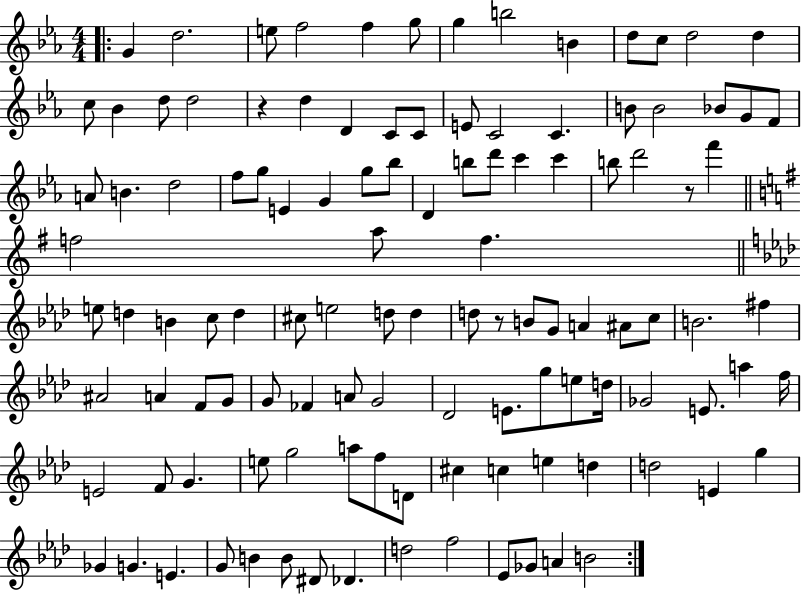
{
  \clef treble
  \numericTimeSignature
  \time 4/4
  \key ees \major
  \repeat volta 2 { \bar ".|:" g'4 d''2. | e''8 f''2 f''4 g''8 | g''4 b''2 b'4 | d''8 c''8 d''2 d''4 | \break c''8 bes'4 d''8 d''2 | r4 d''4 d'4 c'8 c'8 | e'8 c'2 c'4. | b'8 b'2 bes'8 g'8 f'8 | \break a'8 b'4. d''2 | f''8 g''8 e'4 g'4 g''8 bes''8 | d'4 b''8 d'''8 c'''4 c'''4 | b''8 d'''2 r8 f'''4 | \break \bar "||" \break \key e \minor f''2 a''8 f''4. | \bar "||" \break \key aes \major e''8 d''4 b'4 c''8 d''4 | cis''8 e''2 d''8 d''4 | d''8 r8 b'8 g'8 a'4 ais'8 c''8 | b'2. fis''4 | \break ais'2 a'4 f'8 g'8 | g'8 fes'4 a'8 g'2 | des'2 e'8. g''8 e''8 d''16 | ges'2 e'8. a''4 f''16 | \break e'2 f'8 g'4. | e''8 g''2 a''8 f''8 d'8 | cis''4 c''4 e''4 d''4 | d''2 e'4 g''4 | \break ges'4 g'4. e'4. | g'8 b'4 b'8 dis'8 des'4. | d''2 f''2 | ees'8 ges'8 a'4 b'2 | \break }
}